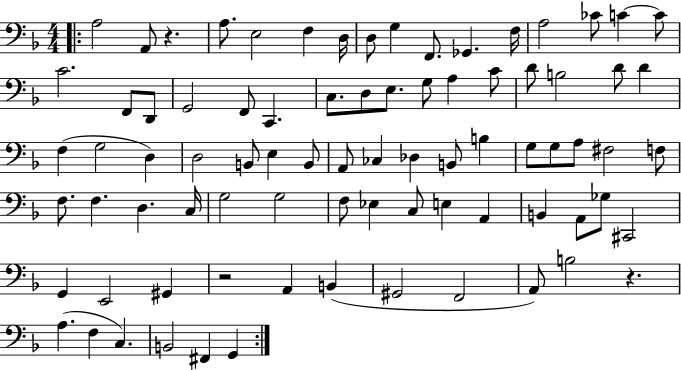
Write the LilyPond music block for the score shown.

{
  \clef bass
  \numericTimeSignature
  \time 4/4
  \key f \major
  \repeat volta 2 { \bar ".|:" a2 a,8 r4. | a8. e2 f4 d16 | d8 g4 f,8. ges,4. f16 | a2 ces'8 c'4~ c'8 | \break c'2. f,8 d,8 | g,2 f,8 c,4. | c8. d8 e8. g8 a4 c'8 | d'8 b2 d'8 d'4 | \break f4( g2 d4) | d2 b,8 e4 b,8 | a,8 ces4 des4 b,8 b4 | g8 g8 a8 fis2 f8 | \break f8. f4. d4. c16 | g2 g2 | f8 ees4 c8 e4 a,4 | b,4 a,8 ges8 cis,2 | \break g,4 e,2 gis,4 | r2 a,4 b,4( | gis,2 f,2 | a,8) b2 r4. | \break a4.( f4 c4.) | b,2 fis,4 g,4 | }
}